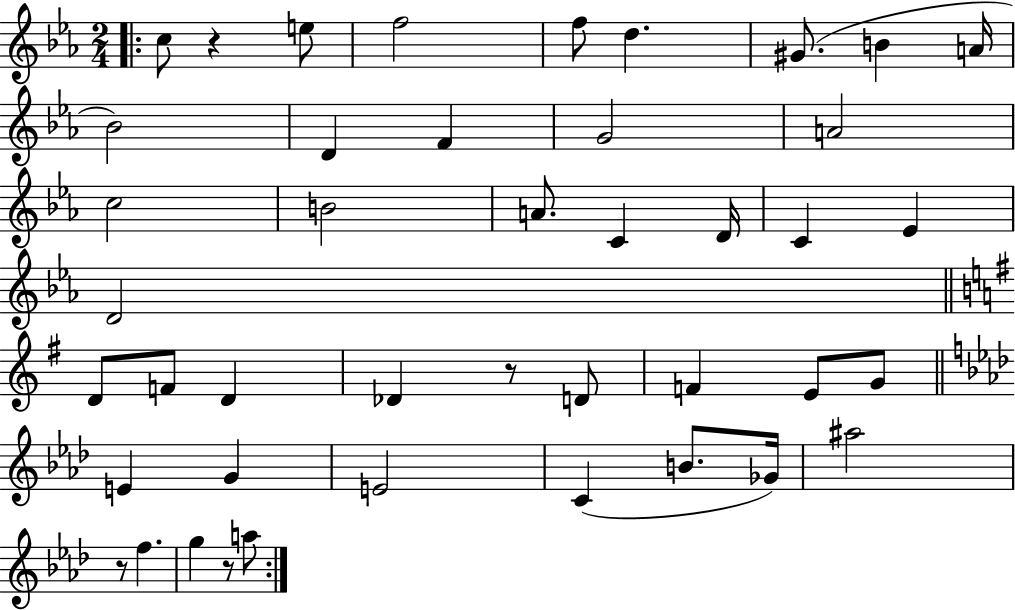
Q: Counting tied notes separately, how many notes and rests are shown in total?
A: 43